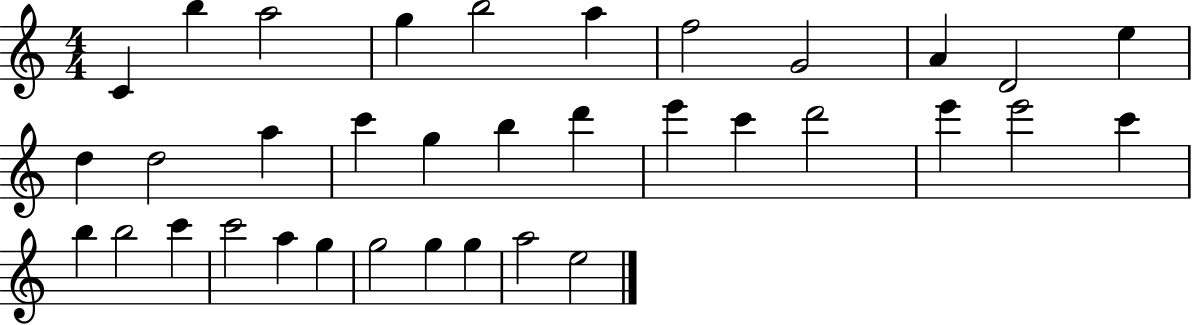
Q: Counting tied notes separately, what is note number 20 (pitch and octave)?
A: C6